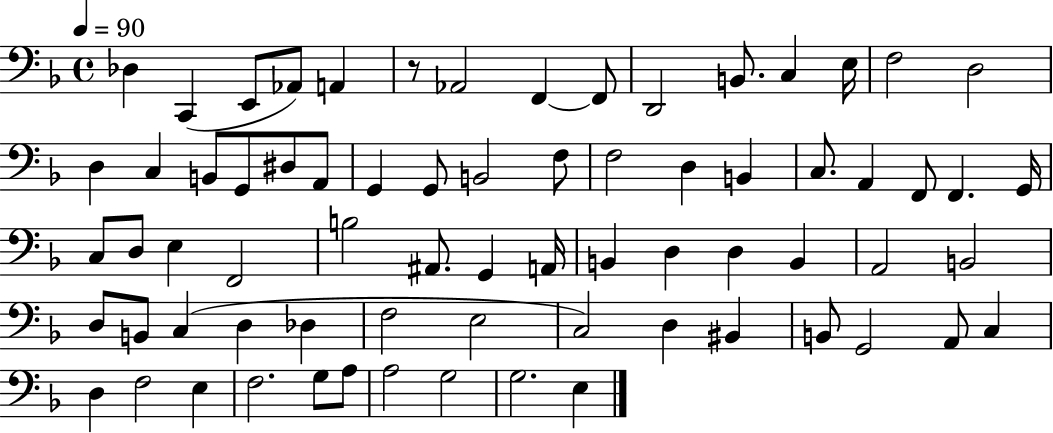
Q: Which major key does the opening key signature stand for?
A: F major